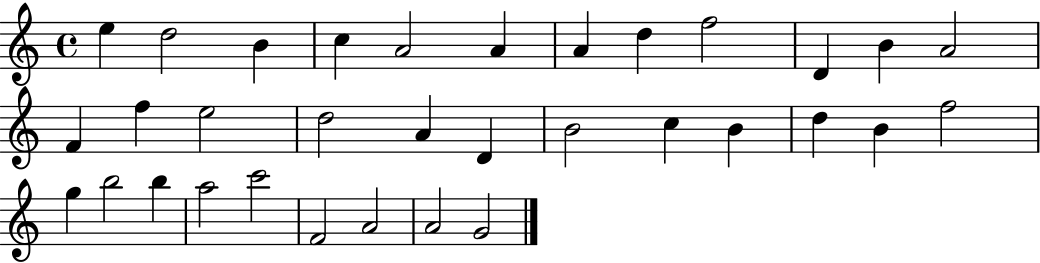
X:1
T:
M:C
L:1/8
K:C
e2 d4 B2 | c2 A4 A2 | A2 d2 f4 | D2 B2 A4 |
F2 f2 e4 | d4 A2 D2 | B4 c2 B2 | d2 B2 f4 |
g2 b4 b2 | a4 c'4 | F4 A4 | A4 G4 |]